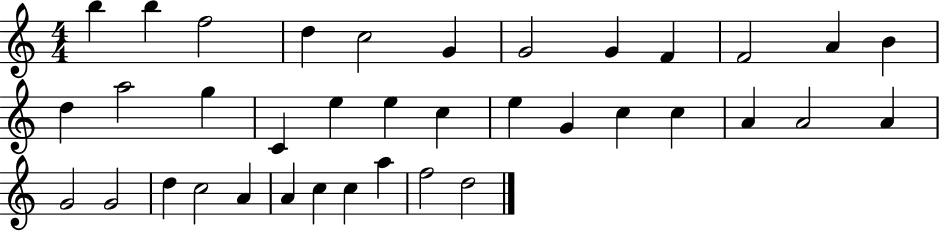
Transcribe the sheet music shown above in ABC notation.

X:1
T:
M:4/4
L:1/8
K:C
b2 b2 f4 | d2 c4 G2 | G4 G2 F2 | F4 A2 B2 |
d2 a4 g2 | C2 e2 e2 c2 | e2 G2 c2 c2 | A2 A4 A2 |
G4 G4 | d2 c4 A2 | A2 c2 c2 a2 | f4 d4 |]